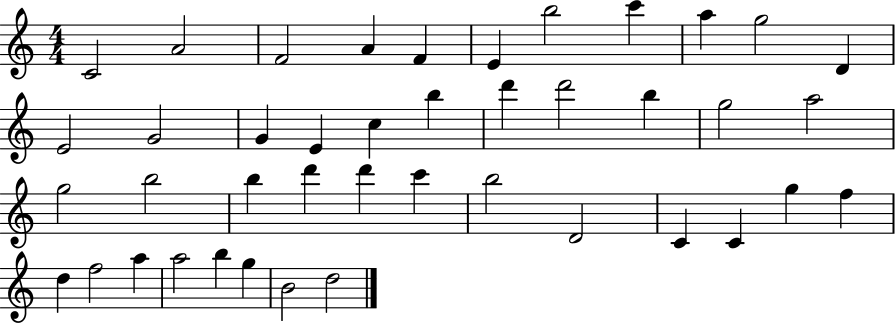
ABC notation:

X:1
T:
M:4/4
L:1/8
K:C
C4 A4 | F4 A2 F2 | E2 b4 c'2 | a2 g4 D2 |
E4 G4 | G2 E2 c2 b2 | d'2 d'4 b2 | g4 a4 |
g4 b4 | b2 d'2 d'2 c'2 | b4 D4 | C2 C2 g2 f2 |
d2 f4 a2 | a4 b2 g2 | B4 d4 |]